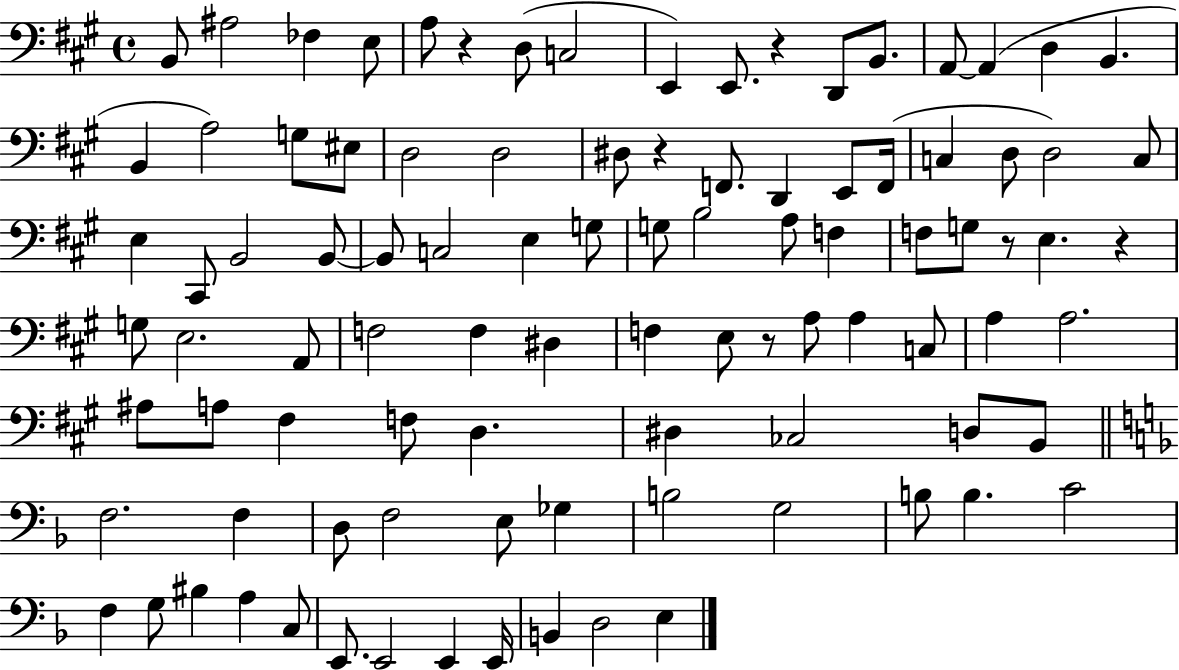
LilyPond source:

{
  \clef bass
  \time 4/4
  \defaultTimeSignature
  \key a \major
  b,8 ais2 fes4 e8 | a8 r4 d8( c2 | e,4) e,8. r4 d,8 b,8. | a,8~ a,4( d4 b,4. | \break b,4 a2) g8 eis8 | d2 d2 | dis8 r4 f,8. d,4 e,8 f,16( | c4 d8 d2) c8 | \break e4 cis,8 b,2 b,8~ | b,8 c2 e4 g8 | g8 b2 a8 f4 | f8 g8 r8 e4. r4 | \break g8 e2. a,8 | f2 f4 dis4 | f4 e8 r8 a8 a4 c8 | a4 a2. | \break ais8 a8 fis4 f8 d4. | dis4 ces2 d8 b,8 | \bar "||" \break \key f \major f2. f4 | d8 f2 e8 ges4 | b2 g2 | b8 b4. c'2 | \break f4 g8 bis4 a4 c8 | e,8. e,2 e,4 e,16 | b,4 d2 e4 | \bar "|."
}